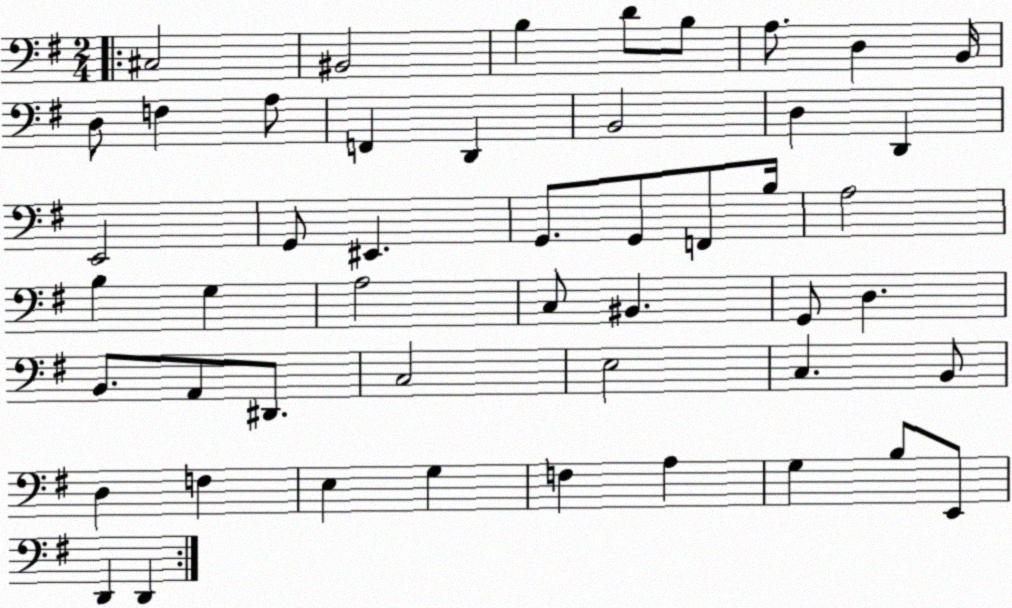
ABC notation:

X:1
T:
M:2/4
L:1/8
K:G clef=bass
|: ^C,4 | ^B,,4 | B,2 D B, | A,3/2 D,2 B,,/2 |
D, =F,2 A, | =F,,2 D,,2 | B,,4 | D,2 D,,2 |
E,,4 | G,, ^E,,3 | G,,3/2 G,, =F,, B,/2 | A,4 |
B,2 G,2 | A,4 | C, ^B,,3 | G,, D,3 |
B,,3/2 A,, ^D,,3/2 | C,4 | E,4 | C,3 B,, |
D,2 =F,2 | E,2 G,2 | =F,2 A,2 | G,2 B, E,, |
D,,2 D,,2 :|